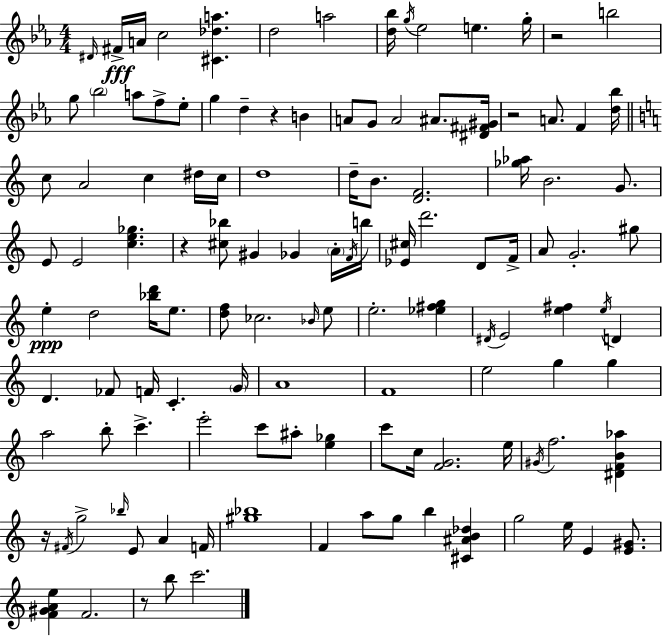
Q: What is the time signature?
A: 4/4